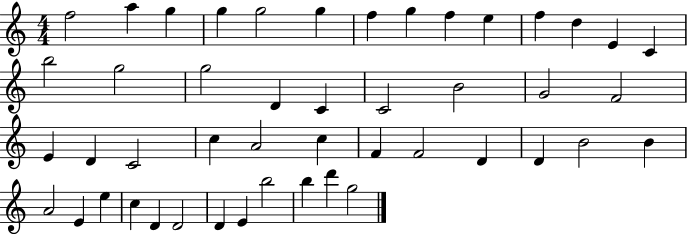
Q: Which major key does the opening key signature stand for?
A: C major